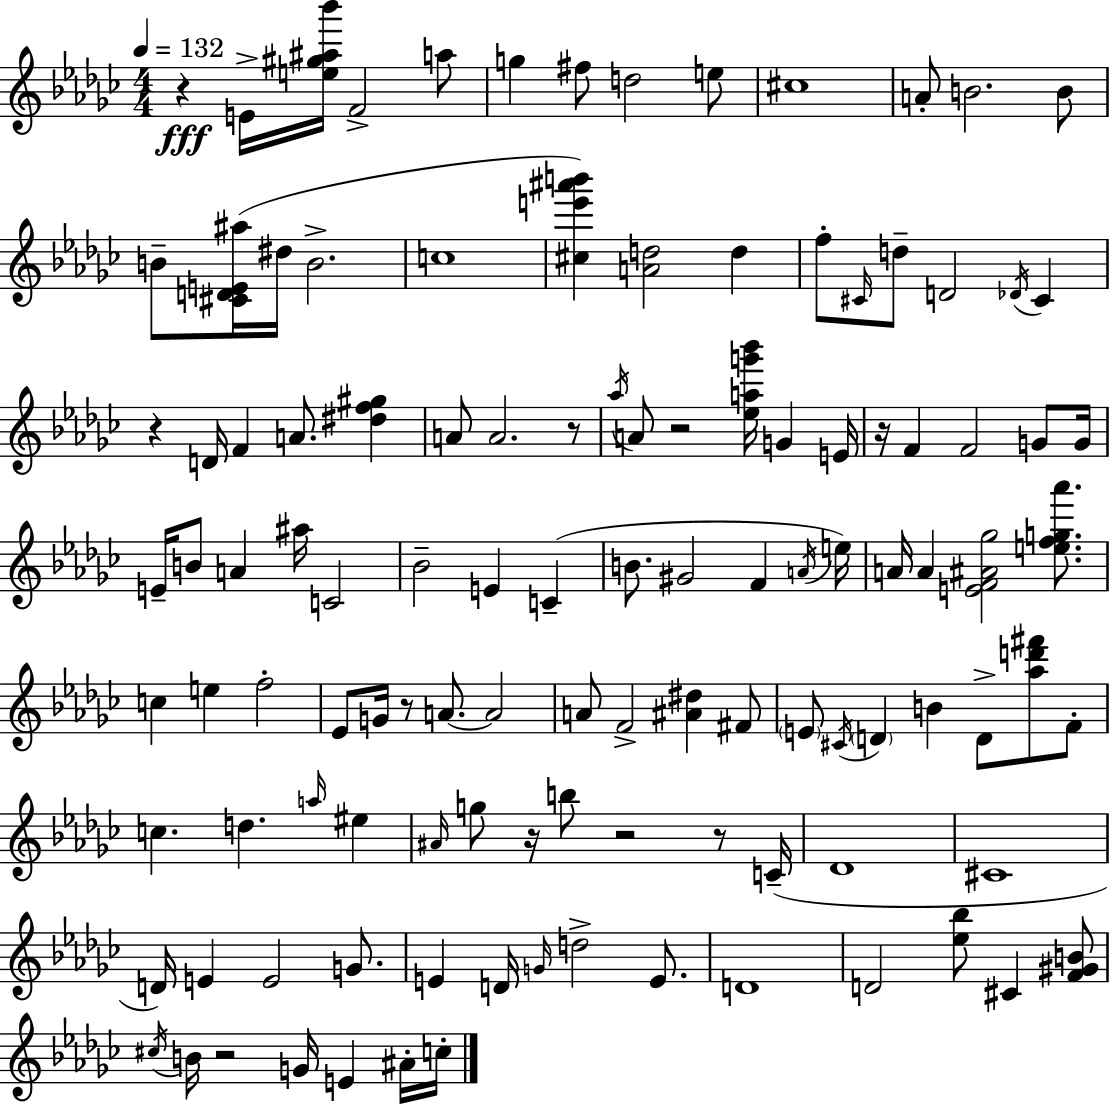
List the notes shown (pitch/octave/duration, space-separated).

R/q E4/s [E5,G#5,A#5,Bb6]/s F4/h A5/e G5/q F#5/e D5/h E5/e C#5/w A4/e B4/h. B4/e B4/e [C#4,D4,E4,A#5]/s D#5/s B4/h. C5/w [C#5,E6,A#6,B6]/q [A4,D5]/h D5/q F5/e {C#4/s} D5/e D4/h {Db4/s} C#4/q R/q D4/s F4/q A4/e. [D#5,F5,G#5]/q A4/e A4/h. R/e {Ab5/s} A4/e R/h [Eb5,A5,G6,Bb6]/s G4/q E4/s R/s F4/q F4/h G4/e G4/s E4/s B4/e A4/q A#5/s C4/h Bb4/h E4/q C4/q B4/e. G#4/h F4/q {A4/s} E5/s A4/s A4/q [E4,F4,A#4,Gb5]/h [E5,F5,G5,Ab6]/e. C5/q E5/q F5/h Eb4/e G4/s R/e A4/e. A4/h A4/e F4/h [A#4,D#5]/q F#4/e E4/e {C#4/s} D4/q B4/q D4/e [Ab5,D6,F#6]/e F4/e C5/q. D5/q. {A5/s} E#5/q {A#4/s} G5/e R/s B5/e R/h R/e C4/s Db4/w C#4/w D4/s E4/q E4/h G4/e. E4/q D4/s {G4/s} D5/h E4/e. D4/w D4/h [Eb5,Bb5]/e C#4/q [F4,G#4,B4]/e {C#5/s} B4/s R/h G4/s E4/q A#4/s C5/s